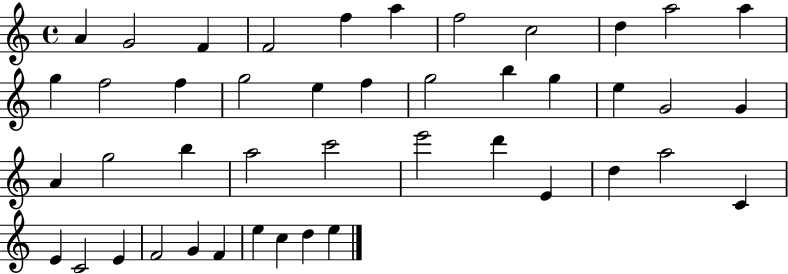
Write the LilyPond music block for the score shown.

{
  \clef treble
  \time 4/4
  \defaultTimeSignature
  \key c \major
  a'4 g'2 f'4 | f'2 f''4 a''4 | f''2 c''2 | d''4 a''2 a''4 | \break g''4 f''2 f''4 | g''2 e''4 f''4 | g''2 b''4 g''4 | e''4 g'2 g'4 | \break a'4 g''2 b''4 | a''2 c'''2 | e'''2 d'''4 e'4 | d''4 a''2 c'4 | \break e'4 c'2 e'4 | f'2 g'4 f'4 | e''4 c''4 d''4 e''4 | \bar "|."
}